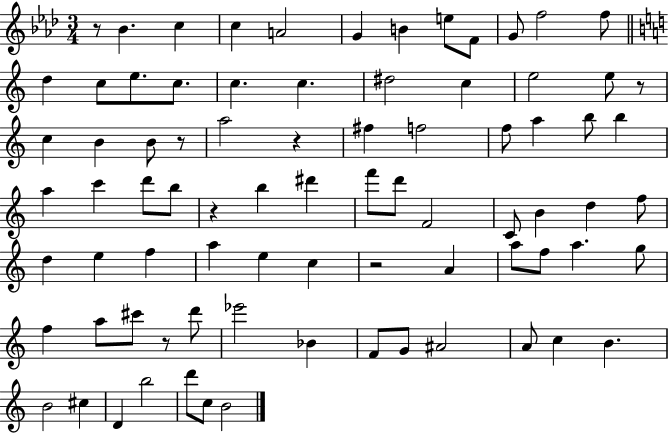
{
  \clef treble
  \numericTimeSignature
  \time 3/4
  \key aes \major
  r8 bes'4. c''4 | c''4 a'2 | g'4 b'4 e''8 f'8 | g'8 f''2 f''8 | \break \bar "||" \break \key c \major d''4 c''8 e''8. c''8. | c''4. c''4. | dis''2 c''4 | e''2 e''8 r8 | \break c''4 b'4 b'8 r8 | a''2 r4 | fis''4 f''2 | f''8 a''4 b''8 b''4 | \break a''4 c'''4 d'''8 b''8 | r4 b''4 dis'''4 | f'''8 d'''8 f'2 | c'8 b'4 d''4 f''8 | \break d''4 e''4 f''4 | a''4 e''4 c''4 | r2 a'4 | a''8 f''8 a''4. g''8 | \break f''4 a''8 cis'''8 r8 d'''8 | ees'''2 bes'4 | f'8 g'8 ais'2 | a'8 c''4 b'4. | \break b'2 cis''4 | d'4 b''2 | d'''8 c''8 b'2 | \bar "|."
}